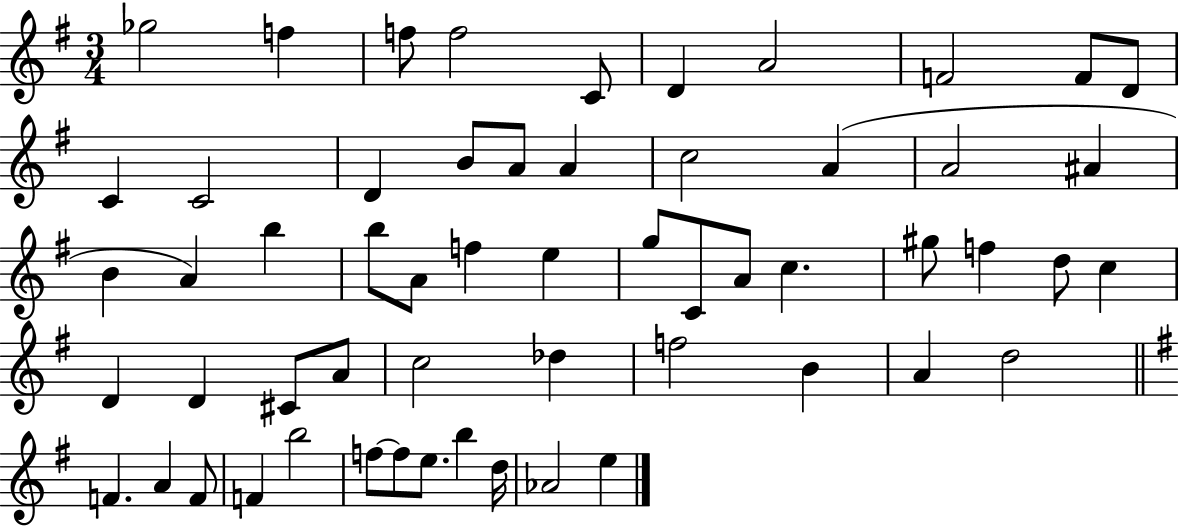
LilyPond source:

{
  \clef treble
  \numericTimeSignature
  \time 3/4
  \key g \major
  ges''2 f''4 | f''8 f''2 c'8 | d'4 a'2 | f'2 f'8 d'8 | \break c'4 c'2 | d'4 b'8 a'8 a'4 | c''2 a'4( | a'2 ais'4 | \break b'4 a'4) b''4 | b''8 a'8 f''4 e''4 | g''8 c'8 a'8 c''4. | gis''8 f''4 d''8 c''4 | \break d'4 d'4 cis'8 a'8 | c''2 des''4 | f''2 b'4 | a'4 d''2 | \break \bar "||" \break \key g \major f'4. a'4 f'8 | f'4 b''2 | f''8~ f''8 e''8. b''4 d''16 | aes'2 e''4 | \break \bar "|."
}